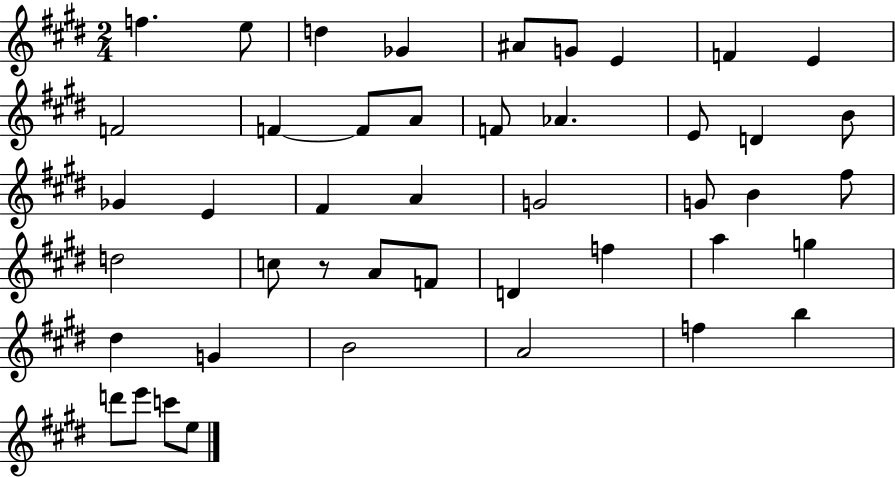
X:1
T:
M:2/4
L:1/8
K:E
=f3 e | =d2 _G2 | ^A =G E2 | =F2 E2 |
=F4 | =F2- =F A | =F _A3 | E =D2 B |
_G2 E2 | F2 A2 | =G4 | =G B2 f |
=d4 | =c z A =F | =D2 =f2 | a2 =g2 |
d2 =G2 | B4 | A4 | =f2 b2 |
=d' e' =c' e |]